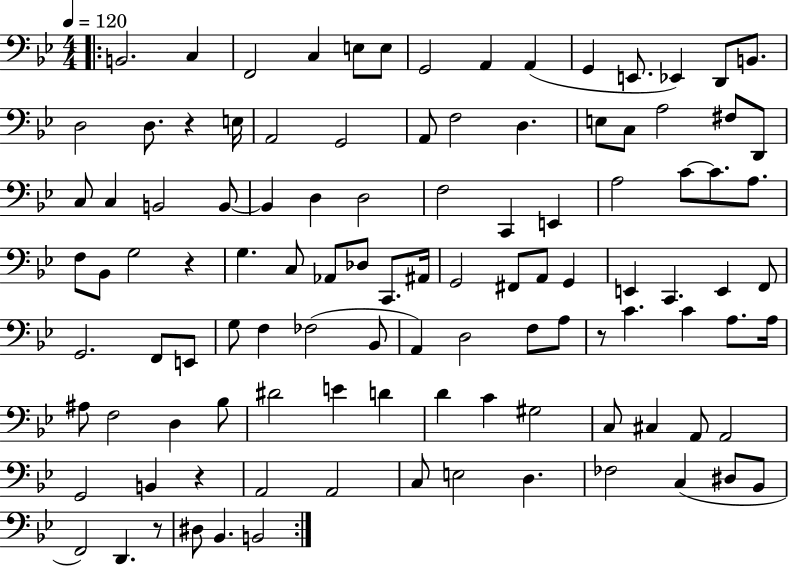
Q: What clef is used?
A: bass